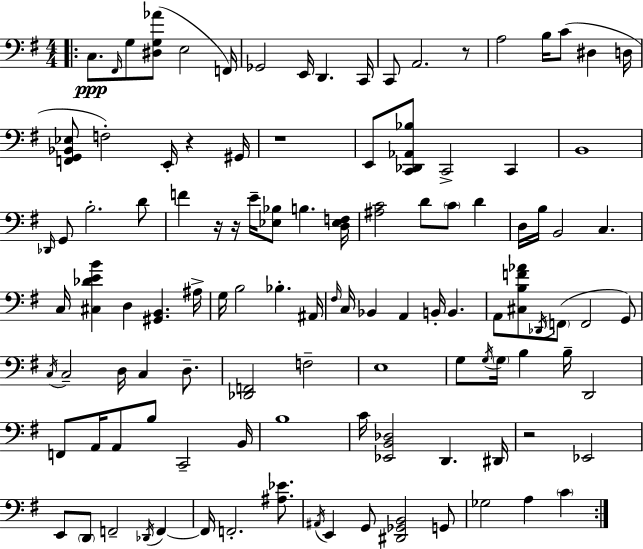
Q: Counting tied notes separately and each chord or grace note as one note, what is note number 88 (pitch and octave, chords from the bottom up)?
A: D2